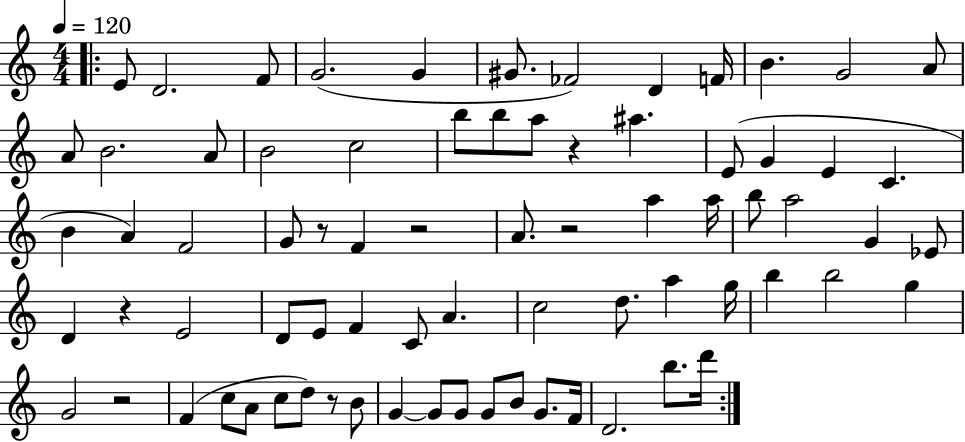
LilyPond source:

{
  \clef treble
  \numericTimeSignature
  \time 4/4
  \key c \major
  \tempo 4 = 120
  \repeat volta 2 { \bar ".|:" e'8 d'2. f'8 | g'2.( g'4 | gis'8. fes'2) d'4 f'16 | b'4. g'2 a'8 | \break a'8 b'2. a'8 | b'2 c''2 | b''8 b''8 a''8 r4 ais''4. | e'8( g'4 e'4 c'4. | \break b'4 a'4) f'2 | g'8 r8 f'4 r2 | a'8. r2 a''4 a''16 | b''8 a''2 g'4 ees'8 | \break d'4 r4 e'2 | d'8 e'8 f'4 c'8 a'4. | c''2 d''8. a''4 g''16 | b''4 b''2 g''4 | \break g'2 r2 | f'4( c''8 a'8 c''8 d''8) r8 b'8 | g'4~ g'8 g'8 g'8 b'8 g'8. f'16 | d'2. b''8. d'''16 | \break }
}